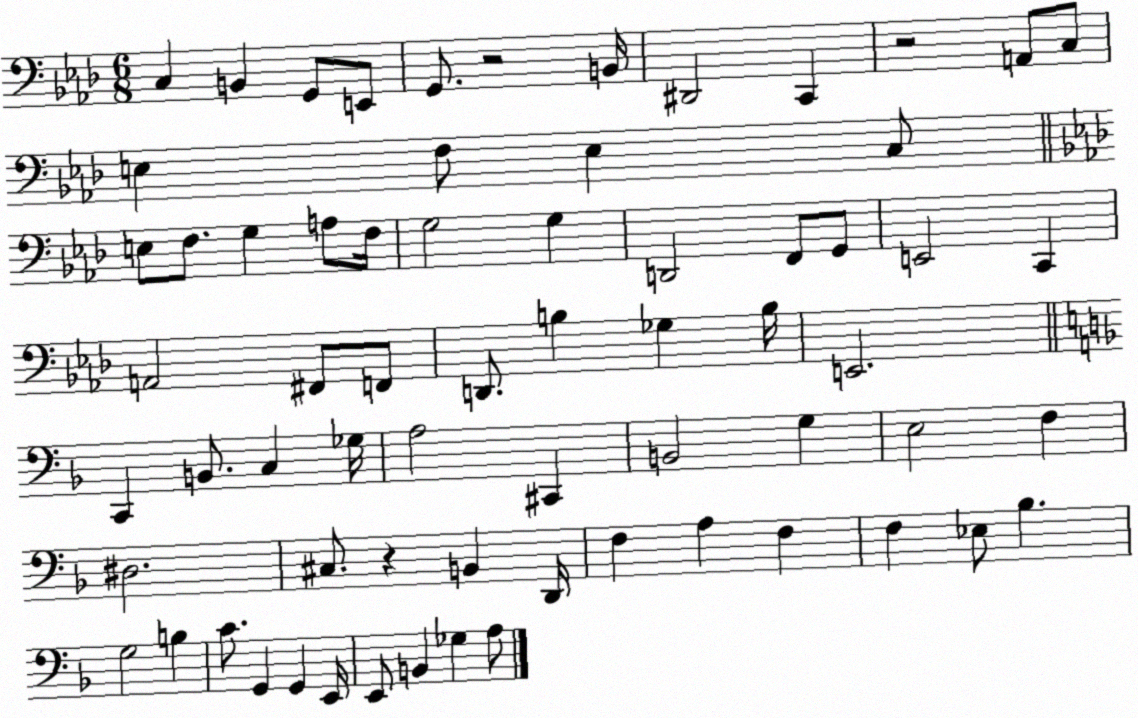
X:1
T:
M:6/8
L:1/8
K:Ab clef=bass
C,2 =B,,2 G,, =E,, | G,,3/2 z4 =B,,/2 | ^D,,4 C,,2 | z4 =A,, C, |
=E,2 F, =E,2 C, ||
K:Ab clef=bass
=E, F,3/2 G,2 =A, F,/2 | G,4 G,2 | =D,,4 F,, G,, | =E,,4 C,,2 |
=A,,4 ^F,, =F,, | =D,,3/2 =B,2 _G,2 =B,/2 | =E,,6 ||
K:Dm clef=bass
C,,2 =B,,3/2 C,2 _G,/2 | A,4 ^C,,2 | =B,,4 G,2 | E,4 F,2 |
^D,6 | ^C,3/2 z2 =B,,2 D,,/2 | F,2 A,2 F,2 | F,2 _E, B,3 |
G,4 =B,2 | C3/2 G,,2 G,,2 E,,/2 | E,, =B,,2 _G,2 A, |]